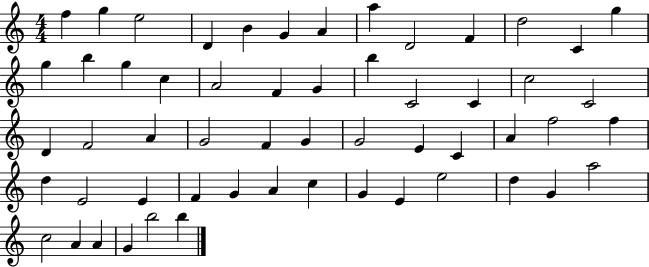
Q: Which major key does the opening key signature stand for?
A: C major